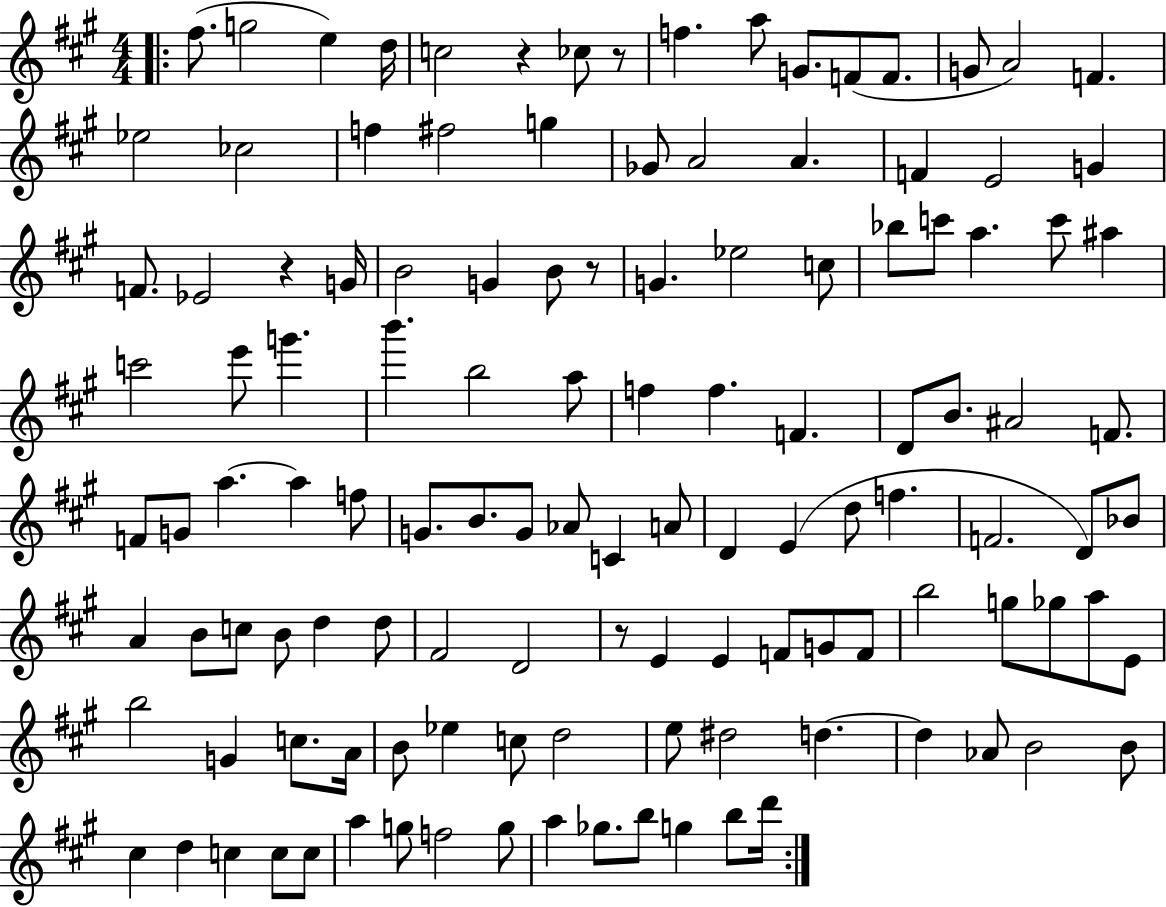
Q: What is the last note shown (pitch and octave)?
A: D6